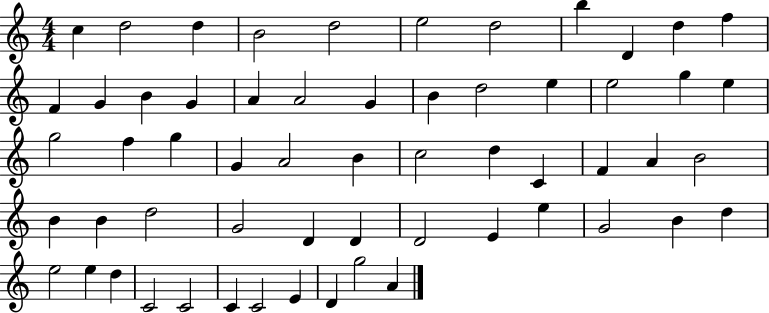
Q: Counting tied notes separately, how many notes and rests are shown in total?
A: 59